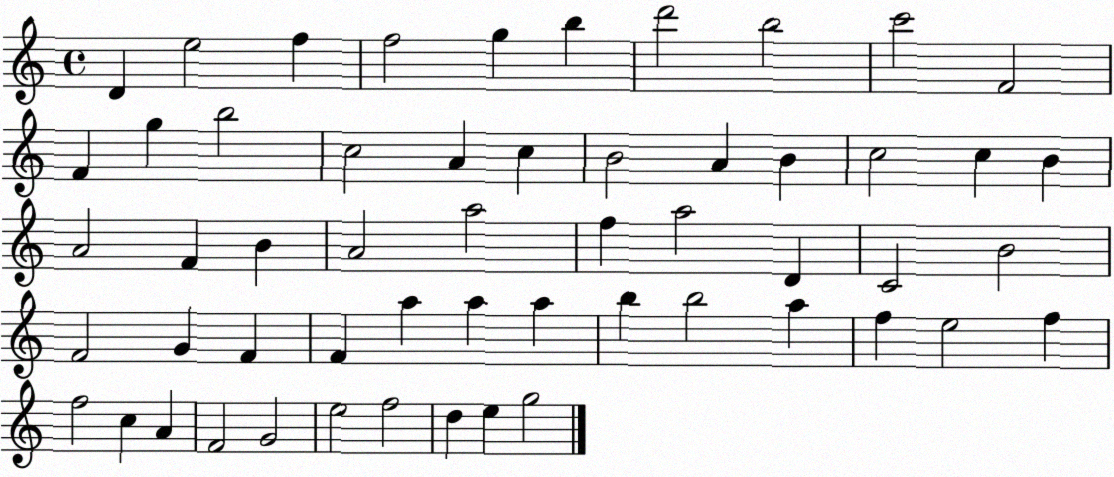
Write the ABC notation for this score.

X:1
T:
M:C
L:1/8
K:C
D2 e4 f2 | f4 g2 b2 | d'4 b4 | c'4 F4 |
F2 g2 b4 | c4 A2 c2 | B4 A2 B2 | c4 c2 B2 |
A4 F2 B2 | A4 a4 | f2 a4 D2 | C4 B4 |
F4 G2 F2 | F2 a2 a2 a2 | b2 b4 a2 | f2 e4 f2 |
f4 c2 A2 | F4 G4 | e4 f4 | d2 e2 g4 |]